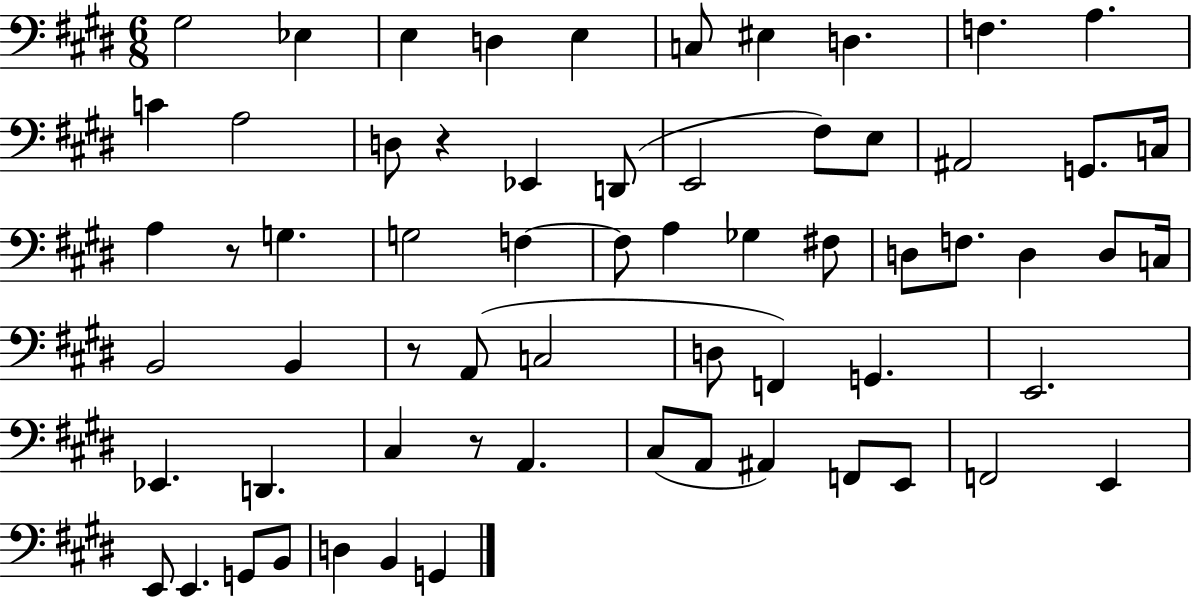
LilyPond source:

{
  \clef bass
  \numericTimeSignature
  \time 6/8
  \key e \major
  gis2 ees4 | e4 d4 e4 | c8 eis4 d4. | f4. a4. | \break c'4 a2 | d8 r4 ees,4 d,8( | e,2 fis8) e8 | ais,2 g,8. c16 | \break a4 r8 g4. | g2 f4~ | f8 a4 ges4 fis8 | d8 f8. d4 d8 c16 | \break b,2 b,4 | r8 a,8( c2 | d8 f,4) g,4. | e,2. | \break ees,4. d,4. | cis4 r8 a,4. | cis8( a,8 ais,4) f,8 e,8 | f,2 e,4 | \break e,8 e,4. g,8 b,8 | d4 b,4 g,4 | \bar "|."
}